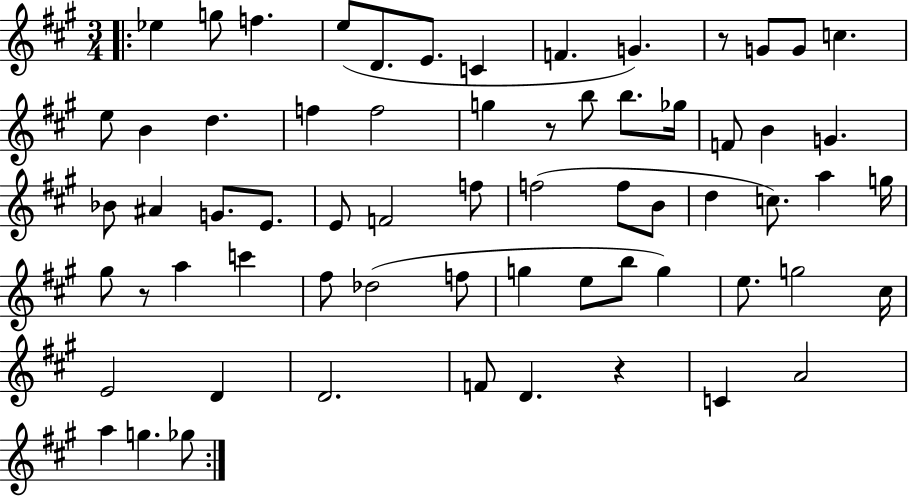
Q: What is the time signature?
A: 3/4